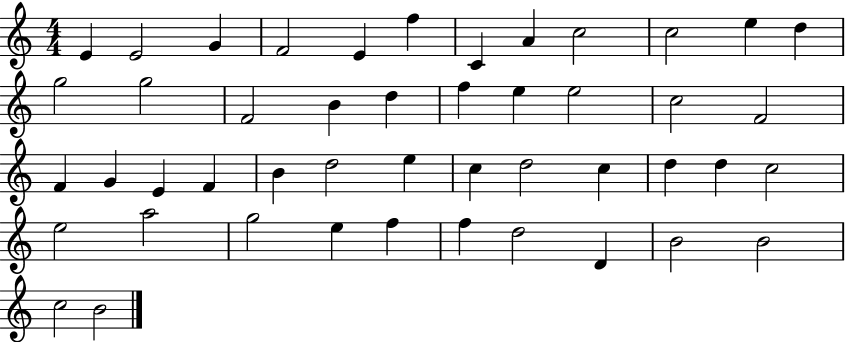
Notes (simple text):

E4/q E4/h G4/q F4/h E4/q F5/q C4/q A4/q C5/h C5/h E5/q D5/q G5/h G5/h F4/h B4/q D5/q F5/q E5/q E5/h C5/h F4/h F4/q G4/q E4/q F4/q B4/q D5/h E5/q C5/q D5/h C5/q D5/q D5/q C5/h E5/h A5/h G5/h E5/q F5/q F5/q D5/h D4/q B4/h B4/h C5/h B4/h